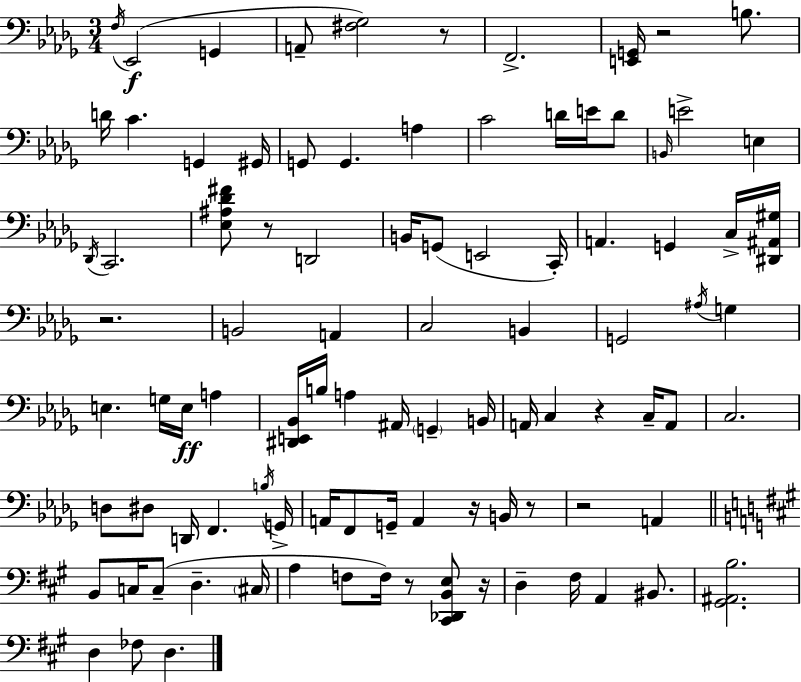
X:1
T:
M:3/4
L:1/8
K:Bbm clef=bass
{/F,/2} (!f!E,,4 =G,,2 | !tenuto!=A,, [^F,G,]4) z | !accent!F,,6 | [=E,,=G,,]/2 z4 =B,3/2 |
=D/2 C3 =G,,2 ^G,,/2 | =G,, =G,,3 =A,2 | C4 =D/2 =E/2 =D | {=B,,/2} !accent!=E4 =E,2 |
{/D,,/2} C,,6 | [E,^A,D^F] z =D,,4 | =B,,/2 (=G,, =E,,4 .C,,/2) | =A,,3 =G,,2 !accent!C,/2 [^D,,^A,,^G,]/2 |
z6 | =B,,4 =A,,2 | C,4 =B,,2 | =G,,4 {/^A,/2} =G,2 |
=E,3 =G,/2 !ff!=E,/2 =A,2 | [^D,,=E,,B,,]/2 =B,/2 =A,2 ^A,,/2 !tenuto!=G,,2 =B,,/2 | =A,,/2 C,2 z2 !tenuto!C,/2 =A,, | C,6 |
=D, ^D, =D,,/2 F,,3 {/=B,/2} !accent!=G,,/2 | =A,,/2 F,, !tenuto!=G,,/2 =A,,2 z/2 =B,,/2 z | z4 =A,,2 ||
K:A clef=bass
B,, =C,/2 (!tenuto!=C, !tenuto!D,3 ^C,/2 | A,2 =F, =F,/2) z [C,,_D,,B,,E,] z/2 | !tenuto!D,2 F,/2 A,,2 ^B,,3/2 | [G,,^A,,B,]6 |
D,2 _F, D,3 |]